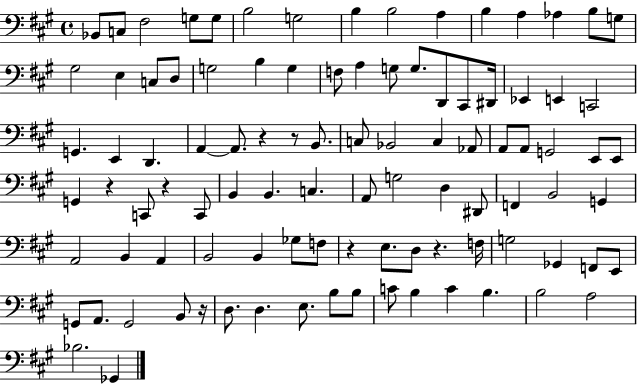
Bb2/e C3/e F#3/h G3/e G3/e B3/h G3/h B3/q B3/h A3/q B3/q A3/q Ab3/q B3/e G3/e G#3/h E3/q C3/e D3/e G3/h B3/q G3/q F3/e A3/q G3/e G3/e. D2/e C#2/e D#2/s Eb2/q E2/q C2/h G2/q. E2/q D2/q. A2/q A2/e. R/q R/e B2/e. C3/e Bb2/h C3/q Ab2/e A2/e A2/e G2/h E2/e E2/e G2/q R/q C2/e R/q C2/e B2/q B2/q. C3/q. A2/e G3/h D3/q D#2/e F2/q B2/h G2/q A2/h B2/q A2/q B2/h B2/q Gb3/e F3/e R/q E3/e. D3/e R/q. F3/s G3/h Gb2/q F2/e E2/e G2/e A2/e. G2/h B2/e R/s D3/e. D3/q. E3/e. B3/e B3/e C4/e B3/q C4/q B3/q. B3/h A3/h Bb3/h. Gb2/q